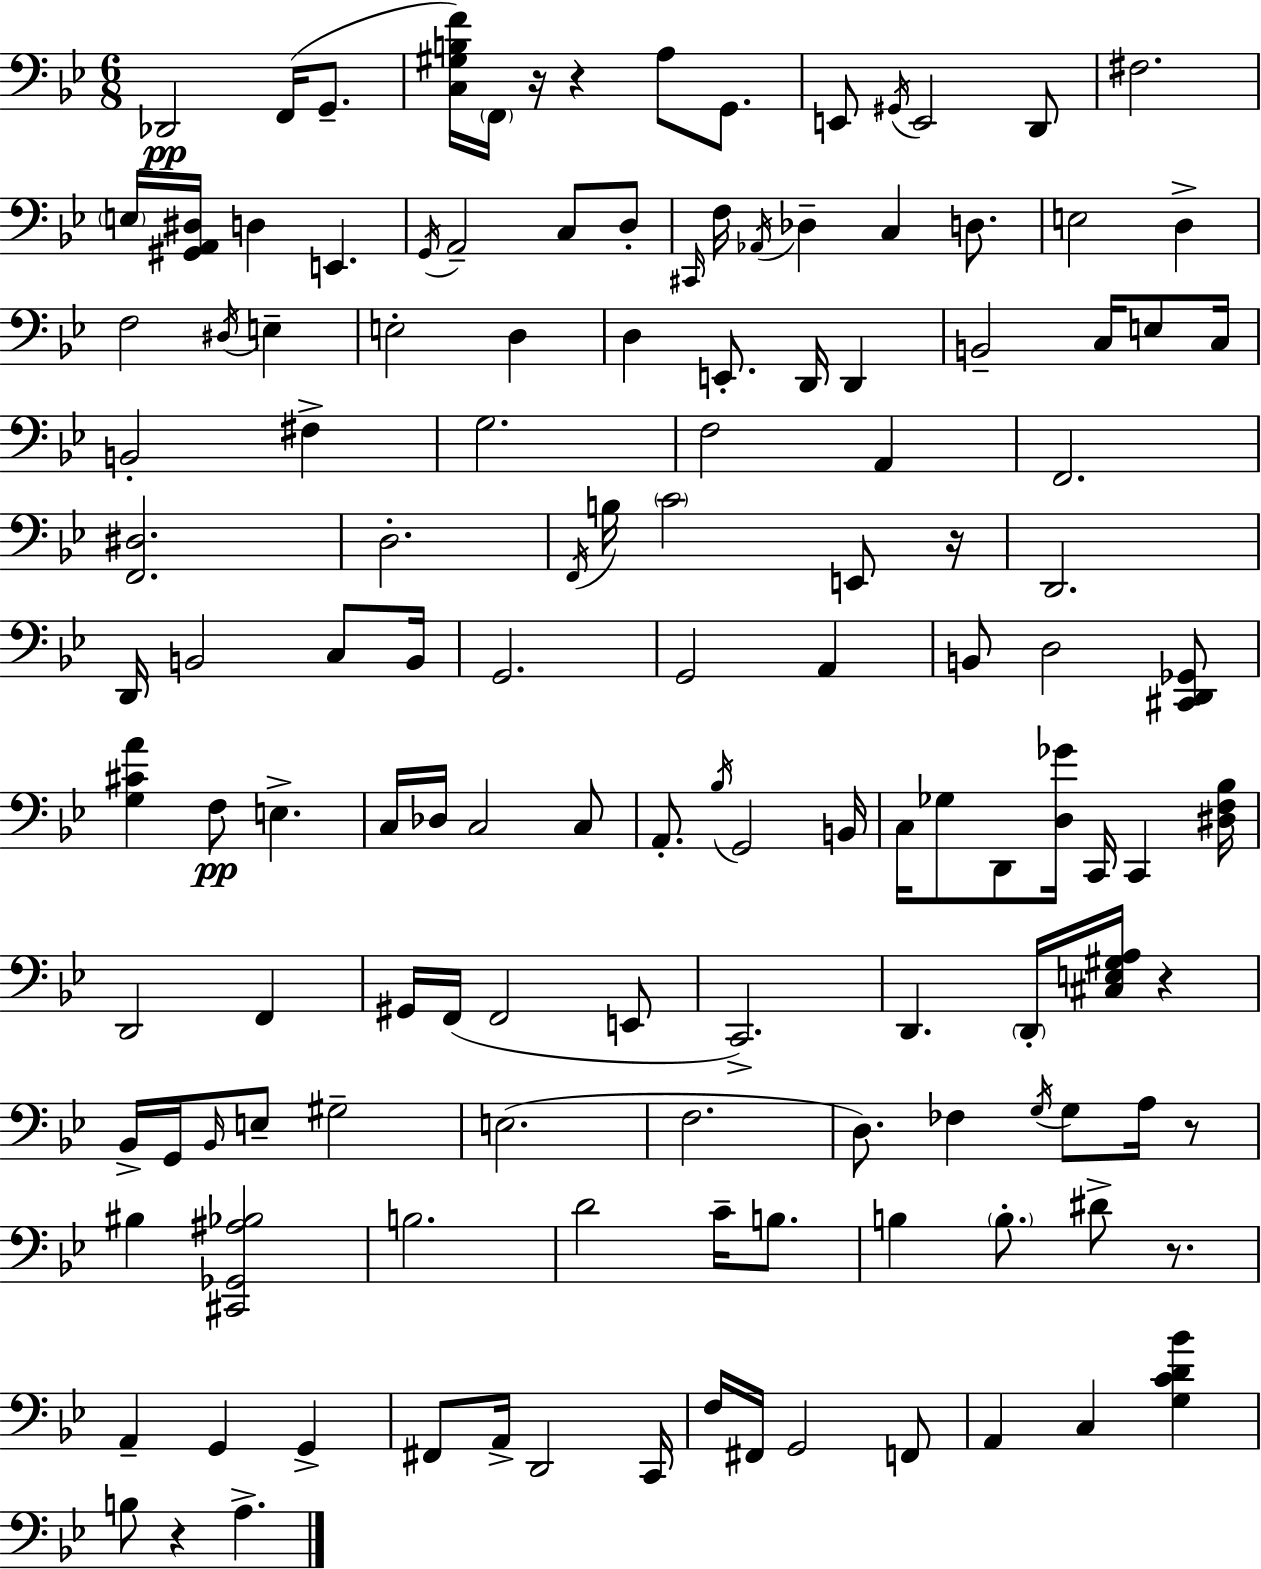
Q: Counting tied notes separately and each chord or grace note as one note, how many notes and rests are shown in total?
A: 136